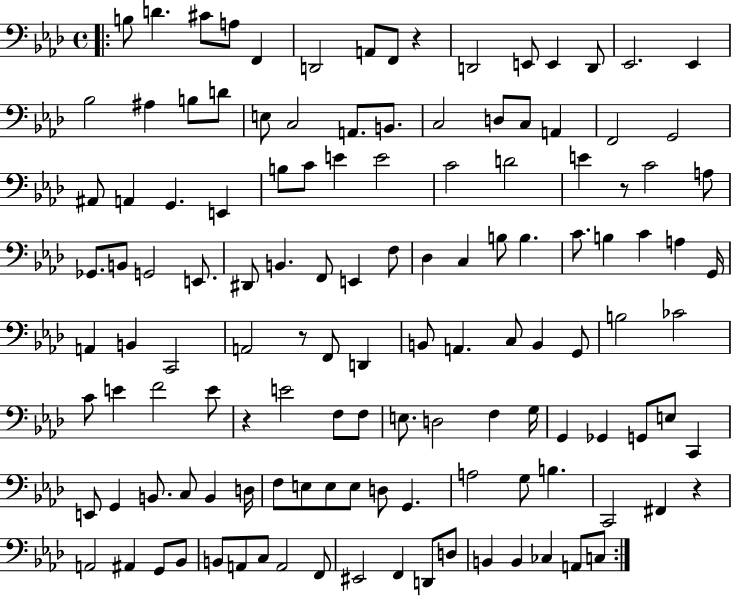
B3/e D4/q. C#4/e A3/e F2/q D2/h A2/e F2/e R/q D2/h E2/e E2/q D2/e Eb2/h. Eb2/q Bb3/h A#3/q B3/e D4/e E3/e C3/h A2/e. B2/e. C3/h D3/e C3/e A2/q F2/h G2/h A#2/e A2/q G2/q. E2/q B3/e C4/e E4/q E4/h C4/h D4/h E4/q R/e C4/h A3/e Gb2/e. B2/e G2/h E2/e. D#2/e B2/q. F2/e E2/q F3/e Db3/q C3/q B3/e B3/q. C4/e. B3/q C4/q A3/q G2/s A2/q B2/q C2/h A2/h R/e F2/e D2/q B2/e A2/q. C3/e B2/q G2/e B3/h Cb4/h C4/e E4/q F4/h E4/e R/q E4/h F3/e F3/e E3/e. D3/h F3/q G3/s G2/q Gb2/q G2/e E3/e C2/q E2/e G2/q B2/e. C3/e B2/q D3/s F3/e E3/e E3/e E3/e D3/e G2/q. A3/h G3/e B3/q. C2/h F#2/q R/q A2/h A#2/q G2/e Bb2/e B2/e A2/e C3/e A2/h F2/e E#2/h F2/q D2/e D3/e B2/q B2/q Cb3/q A2/e C3/e